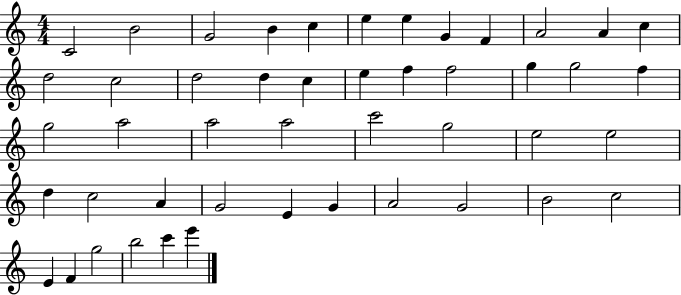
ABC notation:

X:1
T:
M:4/4
L:1/8
K:C
C4 B4 | G4 B2 c2 | e2 e2 G2 F2 | A4 A2 c2 |
d4 c4 | d4 d2 c2 | e2 f2 f4 | g2 g4 f2 |
g4 a4 | a4 a4 | c'4 g4 | e4 e4 |
d2 c4 A2 | G4 E2 G2 | A4 G4 | B4 c4 |
E2 F2 g4 | b4 c'2 e'2 |]